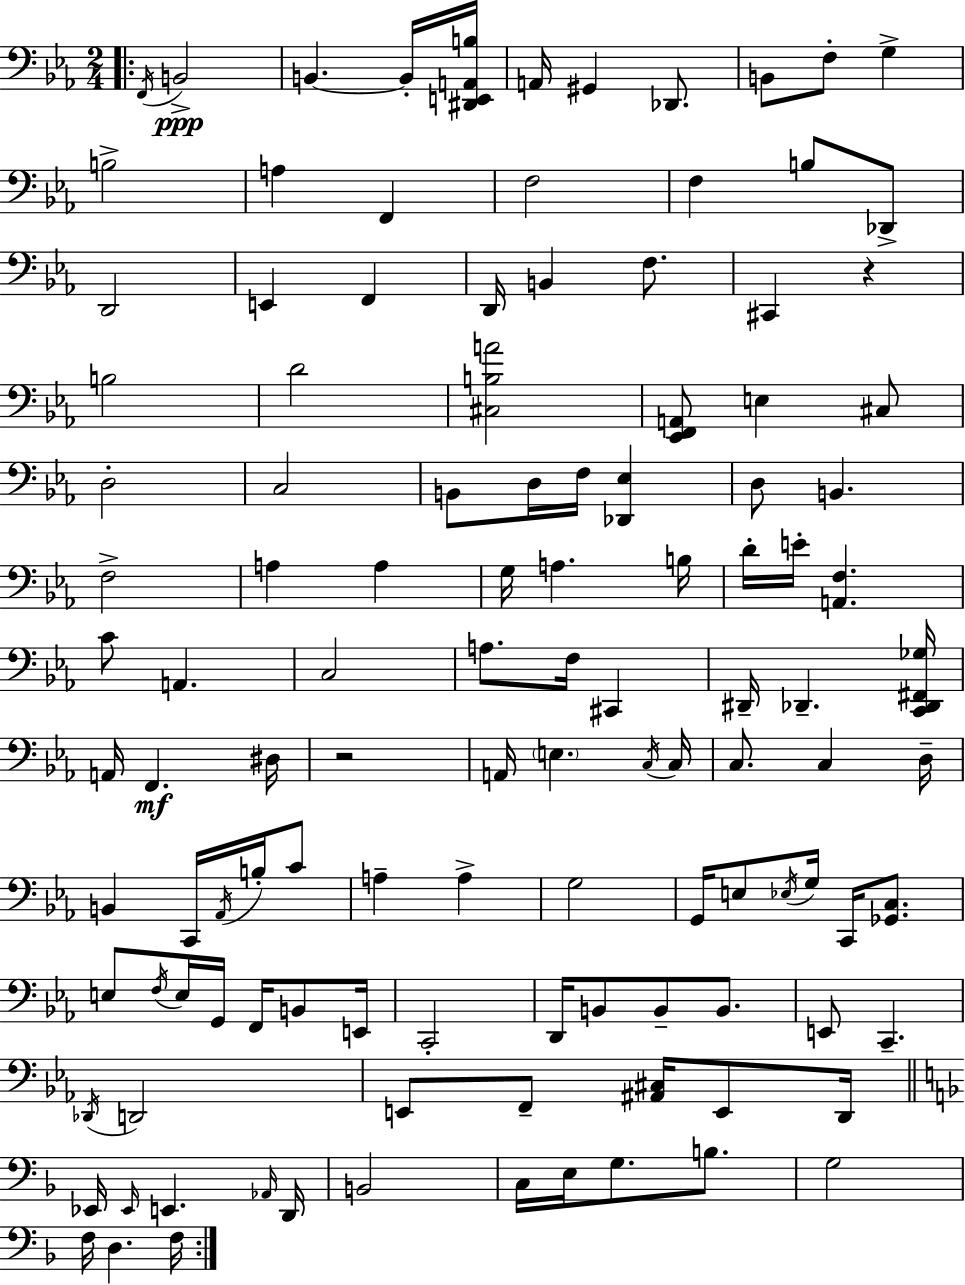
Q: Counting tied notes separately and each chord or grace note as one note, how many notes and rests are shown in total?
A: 118